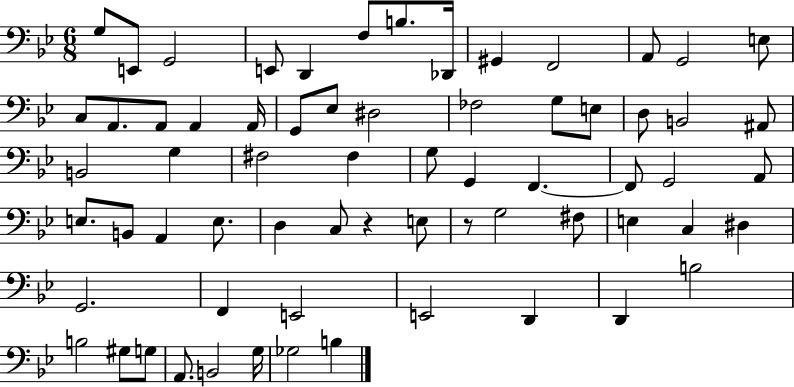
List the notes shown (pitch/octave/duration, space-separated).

G3/e E2/e G2/h E2/e D2/q F3/e B3/e. Db2/s G#2/q F2/h A2/e G2/h E3/e C3/e A2/e. A2/e A2/q A2/s G2/e Eb3/e D#3/h Fb3/h G3/e E3/e D3/e B2/h A#2/e B2/h G3/q F#3/h F#3/q G3/e G2/q F2/q. F2/e G2/h A2/e E3/e. B2/e A2/q E3/e. D3/q C3/e R/q E3/e R/e G3/h F#3/e E3/q C3/q D#3/q G2/h. F2/q E2/h E2/h D2/q D2/q B3/h B3/h G#3/e G3/e A2/e. B2/h G3/s Gb3/h B3/q